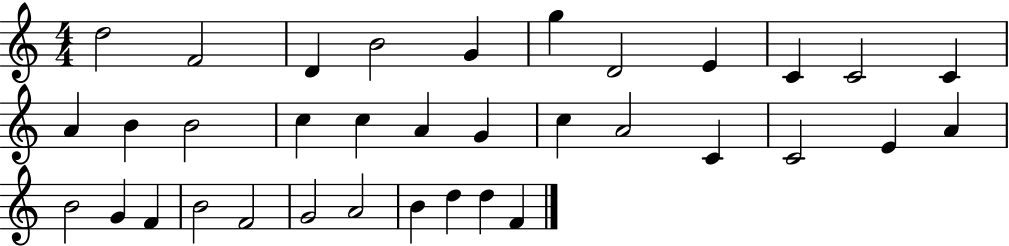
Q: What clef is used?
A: treble